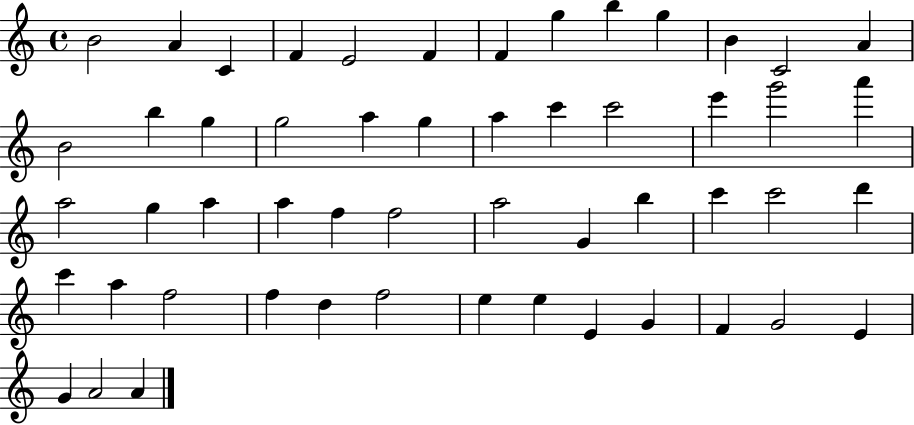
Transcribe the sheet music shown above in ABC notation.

X:1
T:
M:C
L:1/8
K:C
B4 A2 C2 | F2 E4 F2 | F2 g2 b2 g2 | B2 C4 A2 |
B4 b2 g2 | g4 a2 g2 | a2 c'2 c'4 | e'2 g'4 a'2 |
a4 g2 a2 | a2 f2 f4 | a4 G2 b2 | c'2 c'4 d'2 |
c'2 a2 f4 | f2 d2 f4 | e2 e2 E2 G2 | F2 G4 E2 |
G2 A4 A2 |]